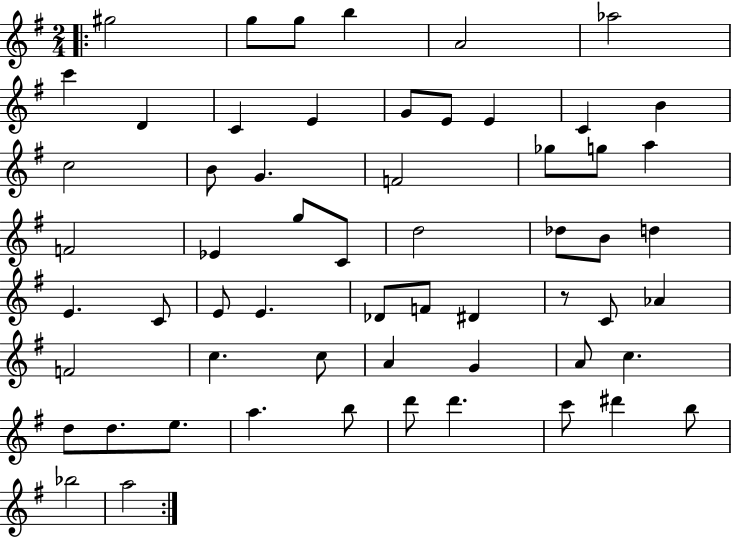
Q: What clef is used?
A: treble